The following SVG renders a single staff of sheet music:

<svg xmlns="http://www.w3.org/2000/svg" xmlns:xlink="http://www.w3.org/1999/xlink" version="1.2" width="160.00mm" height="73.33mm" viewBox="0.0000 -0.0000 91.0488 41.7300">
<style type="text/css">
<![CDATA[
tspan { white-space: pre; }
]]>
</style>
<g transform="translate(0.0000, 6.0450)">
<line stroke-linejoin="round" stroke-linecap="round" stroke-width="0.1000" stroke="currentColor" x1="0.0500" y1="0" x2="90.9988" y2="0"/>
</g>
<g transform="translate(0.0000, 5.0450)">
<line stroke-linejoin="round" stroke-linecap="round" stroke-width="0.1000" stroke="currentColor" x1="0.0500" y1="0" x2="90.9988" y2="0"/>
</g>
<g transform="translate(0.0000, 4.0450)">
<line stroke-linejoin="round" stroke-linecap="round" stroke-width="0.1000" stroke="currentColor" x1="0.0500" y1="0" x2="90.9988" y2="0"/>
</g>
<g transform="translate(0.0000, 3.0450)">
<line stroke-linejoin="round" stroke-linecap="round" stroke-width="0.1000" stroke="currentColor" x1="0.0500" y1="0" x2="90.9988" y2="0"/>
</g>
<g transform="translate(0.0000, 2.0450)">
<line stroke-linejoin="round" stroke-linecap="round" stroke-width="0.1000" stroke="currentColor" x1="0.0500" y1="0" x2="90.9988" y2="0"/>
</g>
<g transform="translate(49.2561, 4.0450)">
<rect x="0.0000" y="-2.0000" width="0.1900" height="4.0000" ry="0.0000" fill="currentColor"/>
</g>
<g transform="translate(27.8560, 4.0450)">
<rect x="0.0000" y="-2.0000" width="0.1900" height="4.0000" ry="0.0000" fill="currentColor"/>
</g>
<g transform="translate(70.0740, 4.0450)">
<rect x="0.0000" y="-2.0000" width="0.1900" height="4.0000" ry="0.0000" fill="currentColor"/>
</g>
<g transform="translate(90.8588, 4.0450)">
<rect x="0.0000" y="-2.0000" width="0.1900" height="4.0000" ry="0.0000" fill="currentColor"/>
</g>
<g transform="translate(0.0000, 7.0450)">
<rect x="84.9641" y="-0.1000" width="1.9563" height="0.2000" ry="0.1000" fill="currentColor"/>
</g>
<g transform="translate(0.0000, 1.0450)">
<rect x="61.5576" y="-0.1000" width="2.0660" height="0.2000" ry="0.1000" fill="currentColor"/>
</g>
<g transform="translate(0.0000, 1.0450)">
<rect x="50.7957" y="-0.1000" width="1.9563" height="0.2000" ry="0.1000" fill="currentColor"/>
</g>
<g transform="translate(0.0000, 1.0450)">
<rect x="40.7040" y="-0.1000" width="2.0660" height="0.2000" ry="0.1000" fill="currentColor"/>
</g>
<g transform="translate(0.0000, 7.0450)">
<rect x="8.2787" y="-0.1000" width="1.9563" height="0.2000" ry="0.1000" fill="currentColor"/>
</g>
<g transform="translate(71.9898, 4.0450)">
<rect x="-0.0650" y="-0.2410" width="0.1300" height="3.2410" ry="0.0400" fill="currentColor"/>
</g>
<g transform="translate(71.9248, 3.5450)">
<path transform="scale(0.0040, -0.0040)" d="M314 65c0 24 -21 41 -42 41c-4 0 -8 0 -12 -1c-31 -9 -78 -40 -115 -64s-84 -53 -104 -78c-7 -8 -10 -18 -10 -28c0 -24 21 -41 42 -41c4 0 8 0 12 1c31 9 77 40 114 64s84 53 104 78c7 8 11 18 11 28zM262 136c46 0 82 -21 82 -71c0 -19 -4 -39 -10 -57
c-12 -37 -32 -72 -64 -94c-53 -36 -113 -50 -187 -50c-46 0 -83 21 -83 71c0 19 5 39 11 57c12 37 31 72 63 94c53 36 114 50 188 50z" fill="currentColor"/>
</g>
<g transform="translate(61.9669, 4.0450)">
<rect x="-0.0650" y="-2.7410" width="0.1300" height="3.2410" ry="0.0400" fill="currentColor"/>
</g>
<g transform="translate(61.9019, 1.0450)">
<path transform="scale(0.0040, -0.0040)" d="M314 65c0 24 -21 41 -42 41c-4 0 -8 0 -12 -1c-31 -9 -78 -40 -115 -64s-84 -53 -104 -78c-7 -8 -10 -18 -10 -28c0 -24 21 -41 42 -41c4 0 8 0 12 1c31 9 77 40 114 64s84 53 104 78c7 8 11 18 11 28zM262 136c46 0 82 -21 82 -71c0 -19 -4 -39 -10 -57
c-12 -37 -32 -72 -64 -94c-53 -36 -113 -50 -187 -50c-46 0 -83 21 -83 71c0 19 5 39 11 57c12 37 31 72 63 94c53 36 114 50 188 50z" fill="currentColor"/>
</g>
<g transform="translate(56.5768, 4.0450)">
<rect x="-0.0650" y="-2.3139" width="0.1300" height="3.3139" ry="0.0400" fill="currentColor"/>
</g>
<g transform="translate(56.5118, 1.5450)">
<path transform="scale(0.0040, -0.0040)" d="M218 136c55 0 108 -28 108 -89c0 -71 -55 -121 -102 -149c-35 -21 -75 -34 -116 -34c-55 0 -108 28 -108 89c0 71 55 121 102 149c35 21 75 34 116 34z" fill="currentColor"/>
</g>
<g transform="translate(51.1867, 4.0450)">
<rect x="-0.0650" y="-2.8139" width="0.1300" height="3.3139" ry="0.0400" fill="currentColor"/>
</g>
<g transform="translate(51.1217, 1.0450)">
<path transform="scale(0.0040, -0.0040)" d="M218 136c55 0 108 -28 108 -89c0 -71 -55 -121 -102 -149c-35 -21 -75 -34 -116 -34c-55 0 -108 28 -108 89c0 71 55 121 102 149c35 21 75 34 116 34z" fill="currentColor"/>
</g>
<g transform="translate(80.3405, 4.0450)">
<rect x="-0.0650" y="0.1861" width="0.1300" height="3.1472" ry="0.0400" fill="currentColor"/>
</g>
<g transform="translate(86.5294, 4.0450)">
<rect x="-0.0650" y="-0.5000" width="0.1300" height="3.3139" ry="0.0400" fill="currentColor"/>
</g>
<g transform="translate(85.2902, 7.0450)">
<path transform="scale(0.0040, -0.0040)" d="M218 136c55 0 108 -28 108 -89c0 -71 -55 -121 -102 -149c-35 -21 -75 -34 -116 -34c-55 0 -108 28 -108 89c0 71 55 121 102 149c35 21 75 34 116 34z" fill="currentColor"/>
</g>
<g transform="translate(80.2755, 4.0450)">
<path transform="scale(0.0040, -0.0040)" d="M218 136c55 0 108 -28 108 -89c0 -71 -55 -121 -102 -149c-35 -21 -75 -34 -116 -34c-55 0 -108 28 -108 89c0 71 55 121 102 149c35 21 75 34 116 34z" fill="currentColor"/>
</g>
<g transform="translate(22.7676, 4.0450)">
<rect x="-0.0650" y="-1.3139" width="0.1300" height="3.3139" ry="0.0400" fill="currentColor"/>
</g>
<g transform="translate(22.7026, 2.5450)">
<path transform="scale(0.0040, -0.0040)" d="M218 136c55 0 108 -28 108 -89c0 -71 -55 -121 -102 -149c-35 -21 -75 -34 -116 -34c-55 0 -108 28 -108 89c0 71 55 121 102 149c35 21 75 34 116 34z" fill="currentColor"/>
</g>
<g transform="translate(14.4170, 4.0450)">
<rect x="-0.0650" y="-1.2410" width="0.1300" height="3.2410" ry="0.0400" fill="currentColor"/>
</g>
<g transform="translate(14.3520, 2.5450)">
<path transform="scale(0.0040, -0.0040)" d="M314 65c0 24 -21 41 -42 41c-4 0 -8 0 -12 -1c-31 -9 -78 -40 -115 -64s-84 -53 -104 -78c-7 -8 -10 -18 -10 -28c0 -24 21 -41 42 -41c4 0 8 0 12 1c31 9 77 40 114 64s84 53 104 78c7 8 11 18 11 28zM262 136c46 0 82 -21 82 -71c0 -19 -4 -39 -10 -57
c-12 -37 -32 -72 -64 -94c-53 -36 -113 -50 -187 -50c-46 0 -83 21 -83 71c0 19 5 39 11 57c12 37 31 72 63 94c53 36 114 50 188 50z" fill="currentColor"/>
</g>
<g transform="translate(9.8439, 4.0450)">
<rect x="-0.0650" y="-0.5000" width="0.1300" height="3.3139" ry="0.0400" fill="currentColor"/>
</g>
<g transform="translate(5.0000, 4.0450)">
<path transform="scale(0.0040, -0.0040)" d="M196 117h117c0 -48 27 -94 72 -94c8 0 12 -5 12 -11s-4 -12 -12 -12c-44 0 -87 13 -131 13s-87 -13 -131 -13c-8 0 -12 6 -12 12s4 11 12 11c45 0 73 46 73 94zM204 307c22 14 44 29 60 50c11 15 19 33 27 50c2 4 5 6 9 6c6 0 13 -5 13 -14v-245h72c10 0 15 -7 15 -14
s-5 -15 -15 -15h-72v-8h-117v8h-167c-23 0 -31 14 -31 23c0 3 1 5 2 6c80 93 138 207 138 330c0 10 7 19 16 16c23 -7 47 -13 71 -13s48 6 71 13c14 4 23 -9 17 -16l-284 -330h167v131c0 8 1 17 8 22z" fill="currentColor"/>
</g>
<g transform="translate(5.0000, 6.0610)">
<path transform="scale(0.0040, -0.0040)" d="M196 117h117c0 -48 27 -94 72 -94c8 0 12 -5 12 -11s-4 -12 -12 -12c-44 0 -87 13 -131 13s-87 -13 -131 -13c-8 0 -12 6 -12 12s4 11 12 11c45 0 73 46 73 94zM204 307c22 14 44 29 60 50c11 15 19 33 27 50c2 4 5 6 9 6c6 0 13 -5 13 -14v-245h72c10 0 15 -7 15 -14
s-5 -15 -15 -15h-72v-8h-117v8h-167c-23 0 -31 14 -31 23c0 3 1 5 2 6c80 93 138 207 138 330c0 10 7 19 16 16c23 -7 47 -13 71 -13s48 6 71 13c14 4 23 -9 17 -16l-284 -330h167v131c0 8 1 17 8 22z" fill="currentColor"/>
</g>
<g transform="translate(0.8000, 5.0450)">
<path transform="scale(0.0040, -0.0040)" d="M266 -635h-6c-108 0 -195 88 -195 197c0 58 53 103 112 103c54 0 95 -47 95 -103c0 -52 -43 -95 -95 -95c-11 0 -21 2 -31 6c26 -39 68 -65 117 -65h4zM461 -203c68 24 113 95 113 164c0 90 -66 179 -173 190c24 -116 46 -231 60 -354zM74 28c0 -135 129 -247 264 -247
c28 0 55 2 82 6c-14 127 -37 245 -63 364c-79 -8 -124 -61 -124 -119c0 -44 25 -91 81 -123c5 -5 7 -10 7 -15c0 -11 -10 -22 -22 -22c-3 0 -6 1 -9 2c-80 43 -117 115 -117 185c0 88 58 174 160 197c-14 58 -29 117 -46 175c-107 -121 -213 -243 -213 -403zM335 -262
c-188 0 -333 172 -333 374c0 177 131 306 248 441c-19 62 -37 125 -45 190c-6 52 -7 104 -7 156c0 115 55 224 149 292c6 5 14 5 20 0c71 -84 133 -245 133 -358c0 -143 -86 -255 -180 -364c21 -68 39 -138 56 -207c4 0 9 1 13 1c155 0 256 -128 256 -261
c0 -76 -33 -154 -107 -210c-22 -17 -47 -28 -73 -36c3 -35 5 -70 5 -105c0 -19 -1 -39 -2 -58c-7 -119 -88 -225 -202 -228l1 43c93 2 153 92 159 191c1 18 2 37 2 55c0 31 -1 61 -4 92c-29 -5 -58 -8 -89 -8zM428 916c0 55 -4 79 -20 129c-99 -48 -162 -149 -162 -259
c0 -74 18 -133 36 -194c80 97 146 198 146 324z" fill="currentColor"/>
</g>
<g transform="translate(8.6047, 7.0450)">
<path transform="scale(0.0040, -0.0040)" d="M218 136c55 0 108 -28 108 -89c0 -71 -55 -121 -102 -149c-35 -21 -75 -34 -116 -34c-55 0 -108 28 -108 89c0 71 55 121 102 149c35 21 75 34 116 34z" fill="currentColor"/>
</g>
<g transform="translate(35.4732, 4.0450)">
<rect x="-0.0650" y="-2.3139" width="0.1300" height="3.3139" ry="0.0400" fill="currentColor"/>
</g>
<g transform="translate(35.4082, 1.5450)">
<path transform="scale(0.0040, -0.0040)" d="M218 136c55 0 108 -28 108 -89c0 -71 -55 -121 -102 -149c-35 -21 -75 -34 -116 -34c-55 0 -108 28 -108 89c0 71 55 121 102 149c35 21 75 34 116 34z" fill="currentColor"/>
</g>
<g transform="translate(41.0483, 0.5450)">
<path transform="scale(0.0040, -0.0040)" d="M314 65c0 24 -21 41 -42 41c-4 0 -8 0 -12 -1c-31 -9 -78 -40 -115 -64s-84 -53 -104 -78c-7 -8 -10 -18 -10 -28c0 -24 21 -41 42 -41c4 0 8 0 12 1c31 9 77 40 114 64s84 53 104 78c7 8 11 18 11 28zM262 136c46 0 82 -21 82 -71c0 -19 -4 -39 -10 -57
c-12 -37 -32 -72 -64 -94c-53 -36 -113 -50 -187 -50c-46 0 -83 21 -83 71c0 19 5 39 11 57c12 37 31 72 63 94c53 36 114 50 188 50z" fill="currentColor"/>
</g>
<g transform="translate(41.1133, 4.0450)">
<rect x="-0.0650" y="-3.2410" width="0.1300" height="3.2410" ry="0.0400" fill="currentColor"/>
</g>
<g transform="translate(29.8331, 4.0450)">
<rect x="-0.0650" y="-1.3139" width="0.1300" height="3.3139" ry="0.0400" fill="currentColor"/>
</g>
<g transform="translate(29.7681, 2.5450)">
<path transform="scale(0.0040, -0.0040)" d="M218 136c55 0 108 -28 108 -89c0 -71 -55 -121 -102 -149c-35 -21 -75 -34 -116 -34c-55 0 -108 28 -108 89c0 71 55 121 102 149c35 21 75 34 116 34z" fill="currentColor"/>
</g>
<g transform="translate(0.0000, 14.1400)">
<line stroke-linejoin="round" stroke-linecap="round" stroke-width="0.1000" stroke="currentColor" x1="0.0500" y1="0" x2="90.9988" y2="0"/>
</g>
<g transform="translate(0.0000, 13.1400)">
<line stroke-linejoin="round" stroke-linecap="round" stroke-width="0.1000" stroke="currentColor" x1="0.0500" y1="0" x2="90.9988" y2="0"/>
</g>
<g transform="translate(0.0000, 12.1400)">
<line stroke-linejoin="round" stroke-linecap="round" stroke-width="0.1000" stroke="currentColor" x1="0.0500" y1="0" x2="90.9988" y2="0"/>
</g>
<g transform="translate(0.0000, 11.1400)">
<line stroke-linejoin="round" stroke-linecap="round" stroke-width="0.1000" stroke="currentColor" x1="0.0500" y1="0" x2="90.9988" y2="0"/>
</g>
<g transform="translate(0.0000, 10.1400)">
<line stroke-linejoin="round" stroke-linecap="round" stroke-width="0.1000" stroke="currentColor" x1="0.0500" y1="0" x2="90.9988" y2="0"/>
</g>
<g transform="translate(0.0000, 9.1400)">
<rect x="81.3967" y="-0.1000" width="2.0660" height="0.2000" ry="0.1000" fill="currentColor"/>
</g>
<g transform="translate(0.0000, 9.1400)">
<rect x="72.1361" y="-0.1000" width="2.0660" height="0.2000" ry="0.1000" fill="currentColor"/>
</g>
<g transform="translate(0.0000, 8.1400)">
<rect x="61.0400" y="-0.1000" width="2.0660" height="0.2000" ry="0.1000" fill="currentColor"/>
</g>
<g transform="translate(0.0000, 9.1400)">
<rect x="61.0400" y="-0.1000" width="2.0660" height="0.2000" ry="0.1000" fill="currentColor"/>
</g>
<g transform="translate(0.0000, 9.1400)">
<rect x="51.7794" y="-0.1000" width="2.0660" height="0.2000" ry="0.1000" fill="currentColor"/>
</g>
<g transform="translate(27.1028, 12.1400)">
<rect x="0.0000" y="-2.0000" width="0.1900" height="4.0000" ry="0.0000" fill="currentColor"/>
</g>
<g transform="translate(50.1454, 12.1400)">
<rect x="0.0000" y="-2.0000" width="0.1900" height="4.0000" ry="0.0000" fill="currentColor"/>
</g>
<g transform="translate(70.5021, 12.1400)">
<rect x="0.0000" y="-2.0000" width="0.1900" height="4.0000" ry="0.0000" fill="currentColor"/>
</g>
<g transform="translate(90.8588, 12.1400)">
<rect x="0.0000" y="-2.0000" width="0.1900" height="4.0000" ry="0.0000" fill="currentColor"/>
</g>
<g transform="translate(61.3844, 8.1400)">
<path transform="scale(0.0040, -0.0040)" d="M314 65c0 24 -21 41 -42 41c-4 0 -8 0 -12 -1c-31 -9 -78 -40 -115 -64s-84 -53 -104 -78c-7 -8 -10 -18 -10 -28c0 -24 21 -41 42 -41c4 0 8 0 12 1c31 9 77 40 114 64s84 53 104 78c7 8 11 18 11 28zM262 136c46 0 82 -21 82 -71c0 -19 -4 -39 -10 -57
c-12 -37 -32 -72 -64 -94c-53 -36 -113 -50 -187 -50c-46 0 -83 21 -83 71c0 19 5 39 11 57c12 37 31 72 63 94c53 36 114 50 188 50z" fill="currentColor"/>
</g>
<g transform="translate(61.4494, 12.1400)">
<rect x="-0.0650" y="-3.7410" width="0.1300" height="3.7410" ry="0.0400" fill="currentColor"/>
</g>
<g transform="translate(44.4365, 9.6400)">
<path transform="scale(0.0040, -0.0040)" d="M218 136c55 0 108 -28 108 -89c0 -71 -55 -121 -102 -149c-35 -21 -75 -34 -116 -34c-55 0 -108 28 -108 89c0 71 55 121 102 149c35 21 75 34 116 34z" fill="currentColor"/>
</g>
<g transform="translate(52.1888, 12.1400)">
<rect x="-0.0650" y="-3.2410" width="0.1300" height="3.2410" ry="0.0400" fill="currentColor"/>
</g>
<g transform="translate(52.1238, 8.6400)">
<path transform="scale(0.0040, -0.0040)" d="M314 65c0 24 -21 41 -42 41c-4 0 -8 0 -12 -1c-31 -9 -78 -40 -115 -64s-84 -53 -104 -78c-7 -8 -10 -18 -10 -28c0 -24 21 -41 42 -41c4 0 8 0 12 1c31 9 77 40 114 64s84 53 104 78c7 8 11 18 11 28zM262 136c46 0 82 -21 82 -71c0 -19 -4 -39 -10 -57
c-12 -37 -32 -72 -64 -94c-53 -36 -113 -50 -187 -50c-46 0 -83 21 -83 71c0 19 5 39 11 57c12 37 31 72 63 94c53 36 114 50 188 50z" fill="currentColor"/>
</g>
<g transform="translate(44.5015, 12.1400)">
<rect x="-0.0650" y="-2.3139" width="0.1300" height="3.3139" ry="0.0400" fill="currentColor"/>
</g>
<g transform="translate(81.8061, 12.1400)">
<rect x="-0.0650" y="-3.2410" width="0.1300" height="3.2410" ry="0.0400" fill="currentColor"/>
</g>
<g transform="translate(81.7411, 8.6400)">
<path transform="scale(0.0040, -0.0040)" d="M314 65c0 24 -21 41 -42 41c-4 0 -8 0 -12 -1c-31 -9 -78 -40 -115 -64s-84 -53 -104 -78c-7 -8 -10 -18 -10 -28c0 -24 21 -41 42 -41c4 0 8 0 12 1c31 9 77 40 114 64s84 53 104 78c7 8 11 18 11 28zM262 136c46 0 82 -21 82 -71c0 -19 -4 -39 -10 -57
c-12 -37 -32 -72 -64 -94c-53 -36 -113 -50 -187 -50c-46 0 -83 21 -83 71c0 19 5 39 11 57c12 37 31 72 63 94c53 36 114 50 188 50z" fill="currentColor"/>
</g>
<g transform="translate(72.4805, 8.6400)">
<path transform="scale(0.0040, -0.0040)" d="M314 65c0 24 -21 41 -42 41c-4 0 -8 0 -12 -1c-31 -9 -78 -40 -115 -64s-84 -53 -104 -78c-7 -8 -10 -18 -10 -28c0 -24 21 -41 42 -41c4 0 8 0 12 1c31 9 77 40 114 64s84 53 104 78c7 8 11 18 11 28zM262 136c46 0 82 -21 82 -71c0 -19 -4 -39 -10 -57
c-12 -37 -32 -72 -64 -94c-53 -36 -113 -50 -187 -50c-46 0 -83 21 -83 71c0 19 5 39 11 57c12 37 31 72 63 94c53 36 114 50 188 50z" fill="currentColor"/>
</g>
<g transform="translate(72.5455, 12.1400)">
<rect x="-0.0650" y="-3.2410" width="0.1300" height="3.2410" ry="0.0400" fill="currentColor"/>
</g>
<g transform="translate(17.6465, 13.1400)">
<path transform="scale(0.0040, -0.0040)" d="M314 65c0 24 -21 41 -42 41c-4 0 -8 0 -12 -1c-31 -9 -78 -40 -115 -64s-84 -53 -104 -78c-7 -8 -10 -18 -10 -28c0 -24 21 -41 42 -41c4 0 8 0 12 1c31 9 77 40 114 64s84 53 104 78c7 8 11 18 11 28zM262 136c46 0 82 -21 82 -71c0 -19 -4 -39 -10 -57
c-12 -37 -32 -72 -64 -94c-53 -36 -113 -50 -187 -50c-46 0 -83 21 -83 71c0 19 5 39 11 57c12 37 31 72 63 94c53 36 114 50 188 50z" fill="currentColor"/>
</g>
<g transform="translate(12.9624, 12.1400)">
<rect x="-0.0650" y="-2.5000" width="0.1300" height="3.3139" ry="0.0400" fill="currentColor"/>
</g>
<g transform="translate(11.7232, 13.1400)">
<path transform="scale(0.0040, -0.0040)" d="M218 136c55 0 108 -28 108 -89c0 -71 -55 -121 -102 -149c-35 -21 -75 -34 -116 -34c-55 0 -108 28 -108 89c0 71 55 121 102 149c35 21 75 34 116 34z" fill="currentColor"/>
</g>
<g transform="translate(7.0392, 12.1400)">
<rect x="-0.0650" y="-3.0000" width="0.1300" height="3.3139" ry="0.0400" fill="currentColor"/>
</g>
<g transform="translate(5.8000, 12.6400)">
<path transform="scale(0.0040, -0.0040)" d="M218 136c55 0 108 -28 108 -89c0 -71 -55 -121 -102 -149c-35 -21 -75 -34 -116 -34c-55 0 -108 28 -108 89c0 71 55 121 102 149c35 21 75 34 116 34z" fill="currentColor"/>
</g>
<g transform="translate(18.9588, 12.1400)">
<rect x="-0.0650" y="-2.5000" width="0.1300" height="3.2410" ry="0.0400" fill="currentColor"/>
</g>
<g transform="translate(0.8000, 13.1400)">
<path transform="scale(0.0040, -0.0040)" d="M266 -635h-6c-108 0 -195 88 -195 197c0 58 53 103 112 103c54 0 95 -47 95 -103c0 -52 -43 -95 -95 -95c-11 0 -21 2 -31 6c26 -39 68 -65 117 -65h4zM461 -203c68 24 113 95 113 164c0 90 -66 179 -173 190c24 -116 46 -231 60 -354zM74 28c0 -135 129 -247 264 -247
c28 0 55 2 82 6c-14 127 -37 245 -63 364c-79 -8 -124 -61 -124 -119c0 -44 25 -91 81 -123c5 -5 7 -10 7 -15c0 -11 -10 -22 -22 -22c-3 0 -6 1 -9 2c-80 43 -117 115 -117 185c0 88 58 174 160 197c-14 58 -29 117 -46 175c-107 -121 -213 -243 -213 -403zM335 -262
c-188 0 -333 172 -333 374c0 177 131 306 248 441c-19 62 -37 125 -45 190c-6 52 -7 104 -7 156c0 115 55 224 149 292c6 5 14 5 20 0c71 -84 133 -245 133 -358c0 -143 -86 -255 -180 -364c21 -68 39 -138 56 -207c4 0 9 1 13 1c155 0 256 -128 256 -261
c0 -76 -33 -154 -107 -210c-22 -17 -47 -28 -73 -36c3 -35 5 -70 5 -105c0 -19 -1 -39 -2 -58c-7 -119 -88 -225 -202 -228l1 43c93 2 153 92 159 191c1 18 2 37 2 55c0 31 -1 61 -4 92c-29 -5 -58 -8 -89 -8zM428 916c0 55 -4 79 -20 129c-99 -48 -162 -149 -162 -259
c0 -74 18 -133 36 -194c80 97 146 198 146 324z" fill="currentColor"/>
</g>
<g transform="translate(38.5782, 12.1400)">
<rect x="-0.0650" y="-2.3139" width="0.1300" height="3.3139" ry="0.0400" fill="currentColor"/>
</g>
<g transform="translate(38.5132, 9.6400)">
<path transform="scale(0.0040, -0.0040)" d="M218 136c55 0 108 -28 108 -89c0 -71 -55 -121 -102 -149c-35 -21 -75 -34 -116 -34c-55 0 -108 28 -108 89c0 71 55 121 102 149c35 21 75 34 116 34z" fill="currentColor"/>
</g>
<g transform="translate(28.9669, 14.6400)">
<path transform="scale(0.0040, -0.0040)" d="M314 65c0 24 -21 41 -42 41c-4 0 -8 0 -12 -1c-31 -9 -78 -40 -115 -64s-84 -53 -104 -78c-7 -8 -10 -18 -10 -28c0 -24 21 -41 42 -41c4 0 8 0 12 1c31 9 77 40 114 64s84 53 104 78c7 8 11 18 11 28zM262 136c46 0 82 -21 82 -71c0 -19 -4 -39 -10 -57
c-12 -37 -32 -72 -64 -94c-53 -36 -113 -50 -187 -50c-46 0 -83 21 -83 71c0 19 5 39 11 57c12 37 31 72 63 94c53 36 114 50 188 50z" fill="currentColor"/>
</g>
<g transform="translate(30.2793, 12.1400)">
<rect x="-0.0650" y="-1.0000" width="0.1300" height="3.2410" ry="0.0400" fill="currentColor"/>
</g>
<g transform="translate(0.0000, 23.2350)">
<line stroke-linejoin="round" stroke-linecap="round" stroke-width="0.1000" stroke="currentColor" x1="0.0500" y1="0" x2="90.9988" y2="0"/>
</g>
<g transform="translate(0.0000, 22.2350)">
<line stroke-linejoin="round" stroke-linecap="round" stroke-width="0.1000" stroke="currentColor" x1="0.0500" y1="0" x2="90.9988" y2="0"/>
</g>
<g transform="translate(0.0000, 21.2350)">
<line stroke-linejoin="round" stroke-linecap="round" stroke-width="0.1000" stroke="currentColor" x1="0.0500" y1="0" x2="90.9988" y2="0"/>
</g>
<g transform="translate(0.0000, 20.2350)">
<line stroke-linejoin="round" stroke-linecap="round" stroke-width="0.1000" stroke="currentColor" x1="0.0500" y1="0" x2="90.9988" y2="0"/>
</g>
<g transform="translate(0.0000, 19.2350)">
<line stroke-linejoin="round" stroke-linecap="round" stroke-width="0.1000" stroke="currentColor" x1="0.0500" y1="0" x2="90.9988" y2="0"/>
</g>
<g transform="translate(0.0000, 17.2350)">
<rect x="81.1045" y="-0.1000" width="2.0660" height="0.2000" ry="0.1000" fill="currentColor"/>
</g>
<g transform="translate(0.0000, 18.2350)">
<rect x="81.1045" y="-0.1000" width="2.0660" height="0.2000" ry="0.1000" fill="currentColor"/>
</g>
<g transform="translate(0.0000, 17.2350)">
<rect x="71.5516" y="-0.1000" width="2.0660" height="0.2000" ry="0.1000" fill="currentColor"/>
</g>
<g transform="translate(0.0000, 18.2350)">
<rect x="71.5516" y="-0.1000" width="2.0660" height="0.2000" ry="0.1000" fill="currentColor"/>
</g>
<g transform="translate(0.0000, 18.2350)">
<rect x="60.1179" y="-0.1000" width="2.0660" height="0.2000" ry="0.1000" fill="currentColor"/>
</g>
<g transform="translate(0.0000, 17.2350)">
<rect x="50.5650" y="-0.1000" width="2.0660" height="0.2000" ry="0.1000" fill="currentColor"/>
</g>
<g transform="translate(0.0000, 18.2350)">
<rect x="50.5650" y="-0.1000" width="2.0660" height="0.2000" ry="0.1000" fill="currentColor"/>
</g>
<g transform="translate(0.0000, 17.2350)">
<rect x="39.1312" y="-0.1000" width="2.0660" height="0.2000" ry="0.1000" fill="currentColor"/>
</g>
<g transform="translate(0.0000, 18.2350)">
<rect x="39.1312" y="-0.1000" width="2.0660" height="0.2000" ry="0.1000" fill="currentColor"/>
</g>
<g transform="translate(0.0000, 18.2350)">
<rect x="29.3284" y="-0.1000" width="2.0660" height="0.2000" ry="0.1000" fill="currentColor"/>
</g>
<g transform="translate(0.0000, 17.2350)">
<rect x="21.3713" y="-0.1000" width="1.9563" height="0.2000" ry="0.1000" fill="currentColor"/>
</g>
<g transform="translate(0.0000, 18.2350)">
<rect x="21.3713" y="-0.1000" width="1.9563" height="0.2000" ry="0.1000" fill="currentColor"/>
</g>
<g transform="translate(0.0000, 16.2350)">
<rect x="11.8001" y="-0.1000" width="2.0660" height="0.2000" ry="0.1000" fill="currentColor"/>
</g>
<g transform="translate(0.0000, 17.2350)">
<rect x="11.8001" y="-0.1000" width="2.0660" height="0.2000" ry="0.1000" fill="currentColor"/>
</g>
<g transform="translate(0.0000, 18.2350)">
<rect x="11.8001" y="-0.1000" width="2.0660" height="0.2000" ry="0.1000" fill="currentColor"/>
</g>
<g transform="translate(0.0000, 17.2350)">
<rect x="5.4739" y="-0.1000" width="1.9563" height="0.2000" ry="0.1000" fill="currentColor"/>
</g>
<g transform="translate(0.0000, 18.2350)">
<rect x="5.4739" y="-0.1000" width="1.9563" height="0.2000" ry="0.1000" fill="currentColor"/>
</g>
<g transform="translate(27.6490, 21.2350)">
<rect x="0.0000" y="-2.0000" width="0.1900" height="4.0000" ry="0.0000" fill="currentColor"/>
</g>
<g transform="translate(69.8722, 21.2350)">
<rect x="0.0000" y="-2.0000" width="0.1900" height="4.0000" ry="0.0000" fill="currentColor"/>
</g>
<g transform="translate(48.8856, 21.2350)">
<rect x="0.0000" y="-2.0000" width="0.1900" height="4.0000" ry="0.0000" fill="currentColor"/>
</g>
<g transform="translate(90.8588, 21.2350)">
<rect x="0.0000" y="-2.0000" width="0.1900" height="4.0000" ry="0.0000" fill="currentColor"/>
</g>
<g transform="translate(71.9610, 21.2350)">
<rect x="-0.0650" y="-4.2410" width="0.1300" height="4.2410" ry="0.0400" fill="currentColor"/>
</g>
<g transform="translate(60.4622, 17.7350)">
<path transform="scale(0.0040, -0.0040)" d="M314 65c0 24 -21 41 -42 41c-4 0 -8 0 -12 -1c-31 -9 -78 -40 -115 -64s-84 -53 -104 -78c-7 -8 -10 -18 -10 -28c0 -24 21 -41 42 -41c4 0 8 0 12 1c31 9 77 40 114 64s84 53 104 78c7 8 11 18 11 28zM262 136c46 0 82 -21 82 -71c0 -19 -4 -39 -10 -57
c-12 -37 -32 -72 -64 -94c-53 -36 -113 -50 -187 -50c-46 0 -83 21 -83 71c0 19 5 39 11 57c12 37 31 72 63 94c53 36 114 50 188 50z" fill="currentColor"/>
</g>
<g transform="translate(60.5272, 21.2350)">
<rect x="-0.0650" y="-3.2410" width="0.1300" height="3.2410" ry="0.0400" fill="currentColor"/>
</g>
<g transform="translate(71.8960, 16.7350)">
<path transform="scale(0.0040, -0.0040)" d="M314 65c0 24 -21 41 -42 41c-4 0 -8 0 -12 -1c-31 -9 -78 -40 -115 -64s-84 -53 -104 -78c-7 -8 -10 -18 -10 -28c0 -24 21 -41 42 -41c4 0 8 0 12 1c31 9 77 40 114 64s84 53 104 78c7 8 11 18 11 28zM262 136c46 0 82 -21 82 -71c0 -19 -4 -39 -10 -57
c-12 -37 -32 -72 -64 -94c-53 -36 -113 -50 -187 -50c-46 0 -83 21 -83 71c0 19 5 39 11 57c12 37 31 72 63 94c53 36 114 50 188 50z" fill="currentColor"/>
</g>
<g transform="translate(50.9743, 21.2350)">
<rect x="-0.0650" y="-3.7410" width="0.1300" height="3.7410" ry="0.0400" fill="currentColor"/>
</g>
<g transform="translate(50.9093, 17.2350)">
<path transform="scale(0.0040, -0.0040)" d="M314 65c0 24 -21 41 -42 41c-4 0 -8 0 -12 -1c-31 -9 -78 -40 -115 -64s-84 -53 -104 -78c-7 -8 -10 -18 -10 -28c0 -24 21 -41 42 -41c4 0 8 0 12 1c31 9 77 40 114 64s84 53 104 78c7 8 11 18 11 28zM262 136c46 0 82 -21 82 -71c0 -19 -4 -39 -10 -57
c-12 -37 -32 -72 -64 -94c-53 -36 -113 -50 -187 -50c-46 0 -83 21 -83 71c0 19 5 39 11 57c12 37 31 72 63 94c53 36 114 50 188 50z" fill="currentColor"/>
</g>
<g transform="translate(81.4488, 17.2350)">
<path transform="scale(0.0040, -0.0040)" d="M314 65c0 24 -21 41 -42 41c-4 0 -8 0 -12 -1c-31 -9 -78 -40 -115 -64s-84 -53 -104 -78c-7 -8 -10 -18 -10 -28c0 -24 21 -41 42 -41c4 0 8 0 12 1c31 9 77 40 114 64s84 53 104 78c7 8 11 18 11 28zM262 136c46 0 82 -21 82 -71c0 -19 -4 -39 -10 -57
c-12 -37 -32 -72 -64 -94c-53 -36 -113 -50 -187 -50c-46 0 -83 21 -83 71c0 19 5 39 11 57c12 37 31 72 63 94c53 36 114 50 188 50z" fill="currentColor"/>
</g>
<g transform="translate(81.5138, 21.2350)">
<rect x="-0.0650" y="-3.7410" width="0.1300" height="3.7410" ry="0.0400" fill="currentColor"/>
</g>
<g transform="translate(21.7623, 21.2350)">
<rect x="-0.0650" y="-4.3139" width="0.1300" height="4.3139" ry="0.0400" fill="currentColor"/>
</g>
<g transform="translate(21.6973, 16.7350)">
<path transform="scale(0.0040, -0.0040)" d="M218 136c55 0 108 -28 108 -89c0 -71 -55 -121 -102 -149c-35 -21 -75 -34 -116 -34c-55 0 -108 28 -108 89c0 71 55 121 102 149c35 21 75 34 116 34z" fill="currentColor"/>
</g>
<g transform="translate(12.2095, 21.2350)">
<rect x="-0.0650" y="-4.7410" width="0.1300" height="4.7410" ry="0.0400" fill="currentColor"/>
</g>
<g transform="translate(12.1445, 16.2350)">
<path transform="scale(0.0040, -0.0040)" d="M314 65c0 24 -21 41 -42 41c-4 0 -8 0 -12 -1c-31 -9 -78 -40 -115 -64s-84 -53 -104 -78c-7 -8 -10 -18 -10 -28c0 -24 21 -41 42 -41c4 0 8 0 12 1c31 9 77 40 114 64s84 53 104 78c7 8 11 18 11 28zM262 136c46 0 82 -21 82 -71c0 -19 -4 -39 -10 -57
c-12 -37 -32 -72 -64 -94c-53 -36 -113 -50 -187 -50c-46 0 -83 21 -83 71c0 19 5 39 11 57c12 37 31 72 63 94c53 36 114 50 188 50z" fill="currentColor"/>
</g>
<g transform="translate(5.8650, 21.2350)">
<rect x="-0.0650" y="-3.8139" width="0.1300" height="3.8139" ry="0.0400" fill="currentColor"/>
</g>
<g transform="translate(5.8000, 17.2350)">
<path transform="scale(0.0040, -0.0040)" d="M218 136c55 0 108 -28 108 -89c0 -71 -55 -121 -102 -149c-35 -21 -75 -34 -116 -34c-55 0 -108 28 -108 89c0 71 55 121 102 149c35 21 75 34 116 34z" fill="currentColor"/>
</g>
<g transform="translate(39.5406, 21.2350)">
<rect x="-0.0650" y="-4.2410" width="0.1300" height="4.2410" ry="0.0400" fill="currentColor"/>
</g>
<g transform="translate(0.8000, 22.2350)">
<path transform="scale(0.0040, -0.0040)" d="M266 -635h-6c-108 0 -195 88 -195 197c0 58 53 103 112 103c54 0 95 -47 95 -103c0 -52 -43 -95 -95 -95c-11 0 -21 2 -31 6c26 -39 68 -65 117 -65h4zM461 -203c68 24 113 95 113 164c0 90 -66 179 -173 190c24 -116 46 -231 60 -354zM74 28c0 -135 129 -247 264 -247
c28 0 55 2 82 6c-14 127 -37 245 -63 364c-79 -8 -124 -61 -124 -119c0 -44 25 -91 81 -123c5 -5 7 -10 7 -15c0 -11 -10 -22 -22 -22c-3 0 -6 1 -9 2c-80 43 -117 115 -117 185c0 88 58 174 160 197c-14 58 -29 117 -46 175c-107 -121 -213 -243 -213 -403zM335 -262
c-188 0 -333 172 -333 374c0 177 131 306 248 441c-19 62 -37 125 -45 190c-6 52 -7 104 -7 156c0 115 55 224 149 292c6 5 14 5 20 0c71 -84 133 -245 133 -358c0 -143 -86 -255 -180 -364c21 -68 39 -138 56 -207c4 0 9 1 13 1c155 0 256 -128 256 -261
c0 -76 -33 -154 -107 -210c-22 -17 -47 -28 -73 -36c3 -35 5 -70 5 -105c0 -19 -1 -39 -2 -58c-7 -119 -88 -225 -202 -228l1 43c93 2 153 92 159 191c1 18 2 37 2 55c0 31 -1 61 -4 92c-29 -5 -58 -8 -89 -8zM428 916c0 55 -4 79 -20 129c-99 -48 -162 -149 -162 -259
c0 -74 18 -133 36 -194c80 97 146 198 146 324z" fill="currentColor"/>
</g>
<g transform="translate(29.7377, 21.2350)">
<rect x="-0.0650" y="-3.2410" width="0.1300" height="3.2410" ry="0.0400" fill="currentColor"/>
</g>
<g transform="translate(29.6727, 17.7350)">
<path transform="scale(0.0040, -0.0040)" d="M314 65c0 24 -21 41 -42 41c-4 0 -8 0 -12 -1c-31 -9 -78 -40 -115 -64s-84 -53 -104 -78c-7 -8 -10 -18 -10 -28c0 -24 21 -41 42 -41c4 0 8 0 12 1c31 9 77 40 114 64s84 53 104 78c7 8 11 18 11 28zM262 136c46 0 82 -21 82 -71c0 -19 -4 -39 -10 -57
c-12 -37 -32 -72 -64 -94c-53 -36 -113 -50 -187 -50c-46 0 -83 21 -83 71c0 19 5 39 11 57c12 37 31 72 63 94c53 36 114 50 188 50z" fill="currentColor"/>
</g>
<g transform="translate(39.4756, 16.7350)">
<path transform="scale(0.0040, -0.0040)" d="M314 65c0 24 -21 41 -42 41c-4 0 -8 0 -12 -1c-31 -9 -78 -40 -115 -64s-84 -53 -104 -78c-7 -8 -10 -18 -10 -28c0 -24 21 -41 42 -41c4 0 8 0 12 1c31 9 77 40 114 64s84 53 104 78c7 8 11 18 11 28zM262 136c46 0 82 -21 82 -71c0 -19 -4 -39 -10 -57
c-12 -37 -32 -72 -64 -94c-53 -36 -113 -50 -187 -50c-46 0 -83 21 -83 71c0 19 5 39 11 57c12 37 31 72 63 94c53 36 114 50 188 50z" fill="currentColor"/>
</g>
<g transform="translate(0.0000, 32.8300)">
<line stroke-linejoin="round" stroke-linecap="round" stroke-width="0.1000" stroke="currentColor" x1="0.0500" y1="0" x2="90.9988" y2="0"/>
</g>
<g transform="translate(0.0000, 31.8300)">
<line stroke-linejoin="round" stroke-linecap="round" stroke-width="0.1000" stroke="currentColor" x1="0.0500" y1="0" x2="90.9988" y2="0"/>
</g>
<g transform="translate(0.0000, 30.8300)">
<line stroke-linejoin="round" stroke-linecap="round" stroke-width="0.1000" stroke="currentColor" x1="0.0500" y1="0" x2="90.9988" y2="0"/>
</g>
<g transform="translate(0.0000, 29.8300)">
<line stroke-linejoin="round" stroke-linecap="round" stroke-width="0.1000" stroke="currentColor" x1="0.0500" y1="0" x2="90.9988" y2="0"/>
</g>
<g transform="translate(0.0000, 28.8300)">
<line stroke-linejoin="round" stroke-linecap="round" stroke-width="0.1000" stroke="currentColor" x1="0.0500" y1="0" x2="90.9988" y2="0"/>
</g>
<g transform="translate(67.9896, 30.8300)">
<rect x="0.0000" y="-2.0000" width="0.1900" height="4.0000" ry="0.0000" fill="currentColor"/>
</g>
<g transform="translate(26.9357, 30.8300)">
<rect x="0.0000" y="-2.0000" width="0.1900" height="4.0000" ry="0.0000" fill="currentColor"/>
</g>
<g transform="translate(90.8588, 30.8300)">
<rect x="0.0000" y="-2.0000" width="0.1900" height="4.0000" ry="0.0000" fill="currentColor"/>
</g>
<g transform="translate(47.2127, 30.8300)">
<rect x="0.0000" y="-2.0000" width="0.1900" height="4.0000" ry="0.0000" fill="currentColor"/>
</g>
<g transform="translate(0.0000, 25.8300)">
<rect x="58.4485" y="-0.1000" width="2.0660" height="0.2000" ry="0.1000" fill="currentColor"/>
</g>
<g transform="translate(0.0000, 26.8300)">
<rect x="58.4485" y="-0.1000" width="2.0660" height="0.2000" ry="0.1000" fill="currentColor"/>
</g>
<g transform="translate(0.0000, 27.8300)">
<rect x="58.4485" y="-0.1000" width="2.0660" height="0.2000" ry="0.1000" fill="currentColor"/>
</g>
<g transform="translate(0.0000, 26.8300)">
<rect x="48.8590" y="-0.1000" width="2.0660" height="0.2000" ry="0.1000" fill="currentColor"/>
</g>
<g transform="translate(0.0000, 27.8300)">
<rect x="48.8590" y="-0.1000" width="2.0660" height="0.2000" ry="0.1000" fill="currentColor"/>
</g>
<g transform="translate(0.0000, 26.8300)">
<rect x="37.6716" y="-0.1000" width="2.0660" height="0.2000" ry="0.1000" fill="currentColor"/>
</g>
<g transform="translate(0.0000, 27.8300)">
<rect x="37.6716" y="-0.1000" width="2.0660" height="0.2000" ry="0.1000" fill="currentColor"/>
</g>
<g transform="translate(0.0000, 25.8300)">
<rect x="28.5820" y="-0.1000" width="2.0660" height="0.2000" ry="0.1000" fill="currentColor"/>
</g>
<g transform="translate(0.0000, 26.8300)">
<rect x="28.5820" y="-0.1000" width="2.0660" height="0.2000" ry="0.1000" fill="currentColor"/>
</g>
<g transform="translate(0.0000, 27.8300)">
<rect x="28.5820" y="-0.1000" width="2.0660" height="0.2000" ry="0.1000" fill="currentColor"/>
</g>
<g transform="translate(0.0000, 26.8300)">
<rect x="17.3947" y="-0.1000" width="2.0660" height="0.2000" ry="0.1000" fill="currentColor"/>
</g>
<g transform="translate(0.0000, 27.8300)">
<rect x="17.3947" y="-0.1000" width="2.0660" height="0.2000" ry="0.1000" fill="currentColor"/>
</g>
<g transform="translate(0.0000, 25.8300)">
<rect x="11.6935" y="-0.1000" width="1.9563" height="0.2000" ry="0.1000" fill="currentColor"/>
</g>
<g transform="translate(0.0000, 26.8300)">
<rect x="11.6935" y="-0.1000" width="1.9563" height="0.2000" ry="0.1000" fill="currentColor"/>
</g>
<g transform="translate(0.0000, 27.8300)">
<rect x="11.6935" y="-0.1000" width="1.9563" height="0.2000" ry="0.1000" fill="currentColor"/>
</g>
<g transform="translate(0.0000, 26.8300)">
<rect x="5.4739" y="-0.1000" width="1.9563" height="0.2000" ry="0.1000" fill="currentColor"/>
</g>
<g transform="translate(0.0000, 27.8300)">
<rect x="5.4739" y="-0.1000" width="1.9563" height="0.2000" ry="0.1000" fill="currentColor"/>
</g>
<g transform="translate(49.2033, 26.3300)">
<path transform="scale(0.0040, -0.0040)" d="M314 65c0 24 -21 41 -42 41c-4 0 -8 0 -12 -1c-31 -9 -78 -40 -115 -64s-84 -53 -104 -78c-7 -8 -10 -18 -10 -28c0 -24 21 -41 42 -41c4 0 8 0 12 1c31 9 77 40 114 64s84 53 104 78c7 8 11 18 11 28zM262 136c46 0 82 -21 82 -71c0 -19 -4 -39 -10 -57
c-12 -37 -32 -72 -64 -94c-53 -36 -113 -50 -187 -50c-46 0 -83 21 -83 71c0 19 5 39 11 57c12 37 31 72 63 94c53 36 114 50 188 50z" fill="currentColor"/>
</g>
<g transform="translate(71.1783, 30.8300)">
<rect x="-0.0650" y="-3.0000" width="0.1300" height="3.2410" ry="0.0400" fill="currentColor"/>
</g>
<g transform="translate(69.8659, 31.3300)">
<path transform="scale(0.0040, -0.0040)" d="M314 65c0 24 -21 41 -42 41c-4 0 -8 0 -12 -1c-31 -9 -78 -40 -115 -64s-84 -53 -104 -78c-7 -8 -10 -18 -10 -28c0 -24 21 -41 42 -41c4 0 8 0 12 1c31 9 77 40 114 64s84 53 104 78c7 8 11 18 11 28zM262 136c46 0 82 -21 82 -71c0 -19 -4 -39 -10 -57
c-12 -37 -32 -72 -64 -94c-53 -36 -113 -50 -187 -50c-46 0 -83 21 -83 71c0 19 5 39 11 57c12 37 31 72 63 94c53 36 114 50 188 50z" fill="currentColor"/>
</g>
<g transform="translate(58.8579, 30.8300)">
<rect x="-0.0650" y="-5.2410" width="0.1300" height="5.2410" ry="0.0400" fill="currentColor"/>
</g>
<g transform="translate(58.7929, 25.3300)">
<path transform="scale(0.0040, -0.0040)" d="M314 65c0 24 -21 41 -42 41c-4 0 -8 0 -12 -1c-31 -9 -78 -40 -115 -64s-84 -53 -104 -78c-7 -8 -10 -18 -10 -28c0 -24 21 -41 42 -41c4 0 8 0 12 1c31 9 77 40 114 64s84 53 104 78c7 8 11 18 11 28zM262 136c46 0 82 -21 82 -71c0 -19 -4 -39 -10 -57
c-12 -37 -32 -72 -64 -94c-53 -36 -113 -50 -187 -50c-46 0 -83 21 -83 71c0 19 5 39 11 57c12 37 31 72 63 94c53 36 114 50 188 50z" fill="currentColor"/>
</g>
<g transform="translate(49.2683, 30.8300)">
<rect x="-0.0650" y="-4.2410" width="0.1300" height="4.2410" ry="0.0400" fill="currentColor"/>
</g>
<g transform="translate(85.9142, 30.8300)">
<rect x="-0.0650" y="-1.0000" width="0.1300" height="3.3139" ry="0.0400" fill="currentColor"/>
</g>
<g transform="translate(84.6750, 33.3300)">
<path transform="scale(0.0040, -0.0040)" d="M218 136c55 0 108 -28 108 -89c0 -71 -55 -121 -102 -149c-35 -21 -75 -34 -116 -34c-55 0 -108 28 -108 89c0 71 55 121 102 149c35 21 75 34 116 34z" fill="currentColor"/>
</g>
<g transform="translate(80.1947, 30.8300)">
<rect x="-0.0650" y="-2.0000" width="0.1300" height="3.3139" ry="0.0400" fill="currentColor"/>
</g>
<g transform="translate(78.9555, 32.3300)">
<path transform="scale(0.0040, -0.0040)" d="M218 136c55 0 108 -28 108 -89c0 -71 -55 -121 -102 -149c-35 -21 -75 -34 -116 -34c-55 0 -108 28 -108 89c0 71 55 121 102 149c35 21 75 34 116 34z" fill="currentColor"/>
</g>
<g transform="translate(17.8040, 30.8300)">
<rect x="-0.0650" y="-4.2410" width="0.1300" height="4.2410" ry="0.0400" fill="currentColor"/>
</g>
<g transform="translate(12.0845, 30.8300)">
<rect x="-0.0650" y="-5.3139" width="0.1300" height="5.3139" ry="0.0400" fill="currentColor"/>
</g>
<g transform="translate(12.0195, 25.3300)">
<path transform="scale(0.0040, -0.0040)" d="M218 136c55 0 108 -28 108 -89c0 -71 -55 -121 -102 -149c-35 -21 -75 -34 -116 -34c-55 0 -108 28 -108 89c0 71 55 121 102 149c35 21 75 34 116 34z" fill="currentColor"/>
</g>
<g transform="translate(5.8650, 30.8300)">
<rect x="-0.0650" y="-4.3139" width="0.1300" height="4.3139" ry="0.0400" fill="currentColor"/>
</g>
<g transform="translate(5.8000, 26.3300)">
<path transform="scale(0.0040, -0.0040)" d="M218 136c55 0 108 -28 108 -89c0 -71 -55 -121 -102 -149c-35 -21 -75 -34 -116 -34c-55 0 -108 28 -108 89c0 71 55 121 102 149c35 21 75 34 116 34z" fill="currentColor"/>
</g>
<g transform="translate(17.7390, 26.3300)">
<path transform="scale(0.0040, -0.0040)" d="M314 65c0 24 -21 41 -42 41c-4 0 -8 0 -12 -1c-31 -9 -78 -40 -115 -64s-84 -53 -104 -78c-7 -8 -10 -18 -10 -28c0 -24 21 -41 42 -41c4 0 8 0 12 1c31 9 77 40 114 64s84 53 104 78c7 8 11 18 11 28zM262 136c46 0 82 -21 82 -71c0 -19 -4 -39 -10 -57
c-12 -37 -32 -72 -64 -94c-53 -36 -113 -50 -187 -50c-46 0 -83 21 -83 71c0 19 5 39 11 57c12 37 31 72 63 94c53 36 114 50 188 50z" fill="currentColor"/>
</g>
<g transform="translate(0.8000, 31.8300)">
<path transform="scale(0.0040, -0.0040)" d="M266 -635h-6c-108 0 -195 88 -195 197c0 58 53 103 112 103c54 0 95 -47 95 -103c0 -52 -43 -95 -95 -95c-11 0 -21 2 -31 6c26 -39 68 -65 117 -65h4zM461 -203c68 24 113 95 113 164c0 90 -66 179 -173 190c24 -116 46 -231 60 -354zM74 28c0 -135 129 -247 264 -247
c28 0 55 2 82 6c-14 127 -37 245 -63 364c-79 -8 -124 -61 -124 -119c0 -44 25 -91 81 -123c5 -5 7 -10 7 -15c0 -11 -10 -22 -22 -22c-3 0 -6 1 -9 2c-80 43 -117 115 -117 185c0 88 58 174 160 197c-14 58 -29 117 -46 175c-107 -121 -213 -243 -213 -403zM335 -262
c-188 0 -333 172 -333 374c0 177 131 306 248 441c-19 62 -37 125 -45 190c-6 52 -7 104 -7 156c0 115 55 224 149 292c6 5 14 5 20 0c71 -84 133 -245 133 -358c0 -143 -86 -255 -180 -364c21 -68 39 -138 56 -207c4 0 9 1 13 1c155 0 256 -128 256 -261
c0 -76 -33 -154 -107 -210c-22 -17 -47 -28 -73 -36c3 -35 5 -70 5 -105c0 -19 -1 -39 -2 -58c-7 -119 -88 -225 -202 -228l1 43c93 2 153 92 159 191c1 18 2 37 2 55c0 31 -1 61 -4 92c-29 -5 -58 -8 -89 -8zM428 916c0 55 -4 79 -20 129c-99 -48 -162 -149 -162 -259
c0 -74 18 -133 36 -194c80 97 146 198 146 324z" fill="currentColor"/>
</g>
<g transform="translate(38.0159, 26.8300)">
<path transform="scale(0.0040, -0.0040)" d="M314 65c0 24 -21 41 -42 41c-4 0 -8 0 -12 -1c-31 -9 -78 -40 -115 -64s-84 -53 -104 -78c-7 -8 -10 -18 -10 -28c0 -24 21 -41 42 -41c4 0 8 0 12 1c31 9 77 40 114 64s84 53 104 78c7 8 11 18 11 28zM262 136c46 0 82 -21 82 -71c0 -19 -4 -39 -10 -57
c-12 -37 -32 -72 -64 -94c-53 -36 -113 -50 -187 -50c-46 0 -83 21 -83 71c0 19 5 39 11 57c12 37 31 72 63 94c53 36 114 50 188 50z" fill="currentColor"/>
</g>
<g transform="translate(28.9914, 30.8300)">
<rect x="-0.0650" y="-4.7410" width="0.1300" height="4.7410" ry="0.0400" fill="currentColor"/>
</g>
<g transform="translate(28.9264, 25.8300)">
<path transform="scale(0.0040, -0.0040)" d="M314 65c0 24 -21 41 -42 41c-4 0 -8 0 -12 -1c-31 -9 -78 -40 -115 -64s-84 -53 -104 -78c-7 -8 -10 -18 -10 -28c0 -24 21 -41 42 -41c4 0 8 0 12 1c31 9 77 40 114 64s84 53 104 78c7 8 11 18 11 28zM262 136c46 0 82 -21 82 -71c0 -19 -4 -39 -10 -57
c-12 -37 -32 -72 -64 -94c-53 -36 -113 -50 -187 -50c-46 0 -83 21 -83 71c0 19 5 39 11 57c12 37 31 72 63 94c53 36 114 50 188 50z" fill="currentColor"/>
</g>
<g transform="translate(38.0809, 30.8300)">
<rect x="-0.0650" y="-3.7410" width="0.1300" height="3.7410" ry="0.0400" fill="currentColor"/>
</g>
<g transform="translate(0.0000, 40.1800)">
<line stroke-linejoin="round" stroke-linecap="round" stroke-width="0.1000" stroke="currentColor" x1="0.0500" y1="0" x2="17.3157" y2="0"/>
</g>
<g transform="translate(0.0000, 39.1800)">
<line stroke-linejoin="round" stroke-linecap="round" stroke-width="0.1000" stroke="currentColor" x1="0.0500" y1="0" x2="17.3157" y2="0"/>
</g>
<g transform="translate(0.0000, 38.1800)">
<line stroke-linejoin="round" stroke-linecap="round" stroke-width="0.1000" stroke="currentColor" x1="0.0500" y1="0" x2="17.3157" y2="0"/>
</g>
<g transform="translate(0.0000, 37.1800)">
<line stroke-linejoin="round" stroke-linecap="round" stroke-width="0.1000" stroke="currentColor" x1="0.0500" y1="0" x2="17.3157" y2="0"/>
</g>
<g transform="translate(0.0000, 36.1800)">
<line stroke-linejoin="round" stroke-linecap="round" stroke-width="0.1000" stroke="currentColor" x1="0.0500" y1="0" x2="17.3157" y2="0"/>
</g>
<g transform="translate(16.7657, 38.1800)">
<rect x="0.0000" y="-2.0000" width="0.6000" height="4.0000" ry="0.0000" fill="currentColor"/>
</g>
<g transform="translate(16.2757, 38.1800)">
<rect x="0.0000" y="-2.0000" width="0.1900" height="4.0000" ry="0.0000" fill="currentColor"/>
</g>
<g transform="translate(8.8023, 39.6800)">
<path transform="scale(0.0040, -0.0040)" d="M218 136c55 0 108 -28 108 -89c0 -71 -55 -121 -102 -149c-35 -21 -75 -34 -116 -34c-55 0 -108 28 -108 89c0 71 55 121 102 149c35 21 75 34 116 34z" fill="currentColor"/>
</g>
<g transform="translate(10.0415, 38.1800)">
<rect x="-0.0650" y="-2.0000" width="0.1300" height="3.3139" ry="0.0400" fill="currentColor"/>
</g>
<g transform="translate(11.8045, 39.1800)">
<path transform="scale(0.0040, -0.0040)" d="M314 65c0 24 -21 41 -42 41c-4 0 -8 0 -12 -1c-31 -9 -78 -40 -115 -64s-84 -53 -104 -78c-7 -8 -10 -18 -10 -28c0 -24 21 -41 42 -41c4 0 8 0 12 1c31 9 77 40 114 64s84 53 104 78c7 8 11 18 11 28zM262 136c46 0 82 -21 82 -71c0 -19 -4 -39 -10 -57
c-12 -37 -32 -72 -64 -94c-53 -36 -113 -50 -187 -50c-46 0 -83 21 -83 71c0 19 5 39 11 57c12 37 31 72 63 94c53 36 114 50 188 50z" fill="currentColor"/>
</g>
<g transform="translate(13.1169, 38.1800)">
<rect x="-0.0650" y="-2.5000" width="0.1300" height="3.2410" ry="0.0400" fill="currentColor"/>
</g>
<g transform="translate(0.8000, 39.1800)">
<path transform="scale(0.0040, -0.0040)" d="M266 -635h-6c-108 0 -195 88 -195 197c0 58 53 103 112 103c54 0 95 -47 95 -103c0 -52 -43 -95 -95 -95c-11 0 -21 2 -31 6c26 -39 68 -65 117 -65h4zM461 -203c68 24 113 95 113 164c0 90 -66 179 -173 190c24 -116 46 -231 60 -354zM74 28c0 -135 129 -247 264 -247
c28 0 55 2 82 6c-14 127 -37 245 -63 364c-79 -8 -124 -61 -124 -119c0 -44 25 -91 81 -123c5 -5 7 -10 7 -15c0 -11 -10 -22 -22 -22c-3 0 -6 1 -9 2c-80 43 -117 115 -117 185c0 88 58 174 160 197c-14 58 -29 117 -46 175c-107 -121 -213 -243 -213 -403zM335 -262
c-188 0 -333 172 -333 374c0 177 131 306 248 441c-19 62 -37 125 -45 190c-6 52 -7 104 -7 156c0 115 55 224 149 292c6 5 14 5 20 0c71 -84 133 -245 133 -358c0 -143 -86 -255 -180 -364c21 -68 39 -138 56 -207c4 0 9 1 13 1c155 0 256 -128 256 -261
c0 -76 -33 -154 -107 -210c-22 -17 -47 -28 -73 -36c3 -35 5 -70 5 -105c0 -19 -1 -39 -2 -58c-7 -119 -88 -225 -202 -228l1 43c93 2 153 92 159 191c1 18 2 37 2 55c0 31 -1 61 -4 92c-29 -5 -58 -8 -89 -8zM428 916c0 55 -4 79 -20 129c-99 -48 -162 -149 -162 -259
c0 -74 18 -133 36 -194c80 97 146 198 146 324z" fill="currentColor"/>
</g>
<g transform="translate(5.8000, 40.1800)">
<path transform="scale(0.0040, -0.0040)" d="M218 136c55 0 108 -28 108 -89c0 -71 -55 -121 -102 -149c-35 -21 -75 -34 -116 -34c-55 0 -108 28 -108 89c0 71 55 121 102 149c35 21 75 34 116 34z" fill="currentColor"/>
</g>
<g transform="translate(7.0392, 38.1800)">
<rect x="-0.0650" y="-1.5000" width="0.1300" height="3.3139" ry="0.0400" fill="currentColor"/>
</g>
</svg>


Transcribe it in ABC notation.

X:1
T:
M:4/4
L:1/8
K:C
C2 e4 e2 | e2 g2 b4 | a2 g2 a4 | c4 B2 C2 |
A2 G2 G4 | D4 g2 g2 | b4 c'4 | b4 b4 |
c'2 e'4 d'2 | b4 d'4 | c'4 b4 | d'4 c'4 |
d'2 f'2 d'4 | e'4 c'4 | d'4 f'4 | A4 F2 D2 |
E2 F2 G4 |]